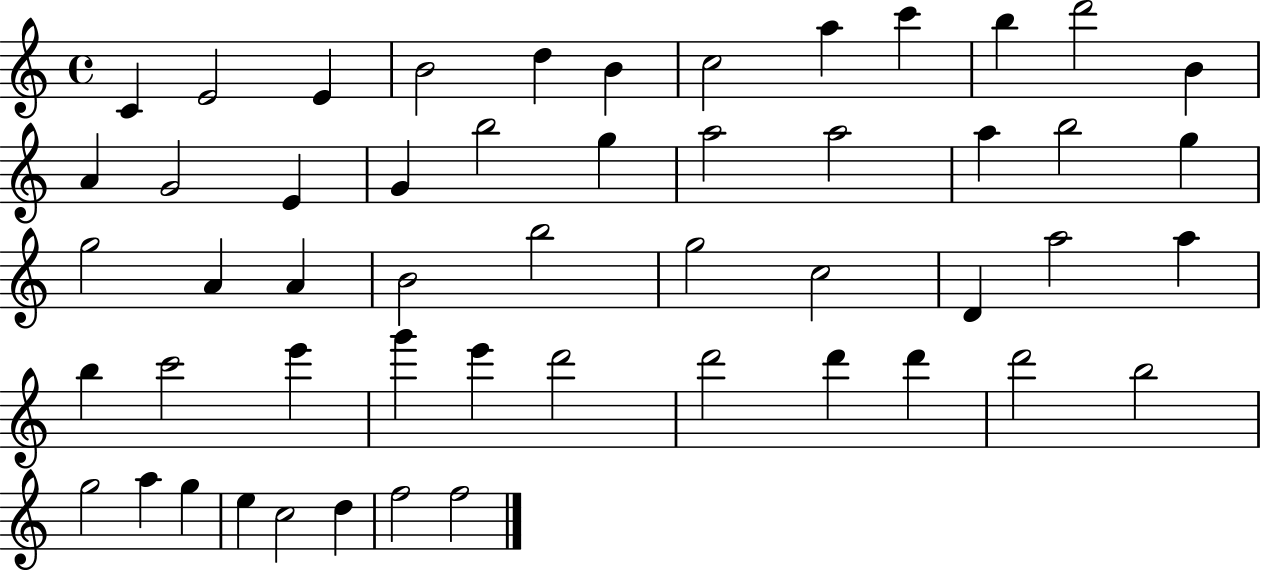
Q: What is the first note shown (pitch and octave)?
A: C4